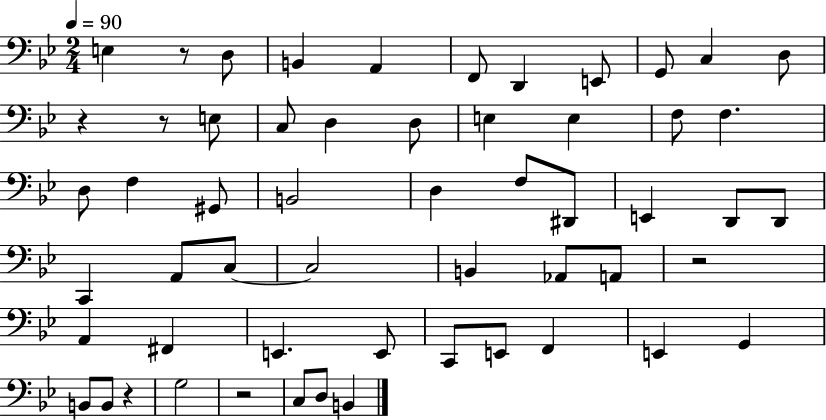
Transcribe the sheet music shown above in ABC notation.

X:1
T:
M:2/4
L:1/8
Q:1/4=90
K:Bb clef=bass
=E,2 z D, | =B,,2 A,,2 | F,, D,,2 =E,, | G,, C,2 D, |
z2 z =E, | C, D,2 D, | =E,2 =E,2 | F, F,3 |
D, F,2 ^G,, | =B,,4 | D,2 F, ^D,, | =E,,2 D,, D,, |
C,,2 A,, C,- | C,4 | =B,,2 _A,, =A,, | z4 |
A,,2 ^F,,2 | =E,,3 =E,, | C,, =E,, F,,2 | =E,,2 G,,2 |
=B,, =B,, z2 | G,4 | z4 | C, D, =B,,2 |]